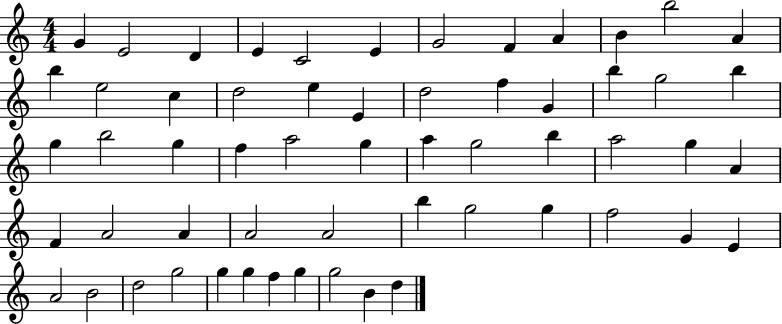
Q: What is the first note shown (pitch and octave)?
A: G4